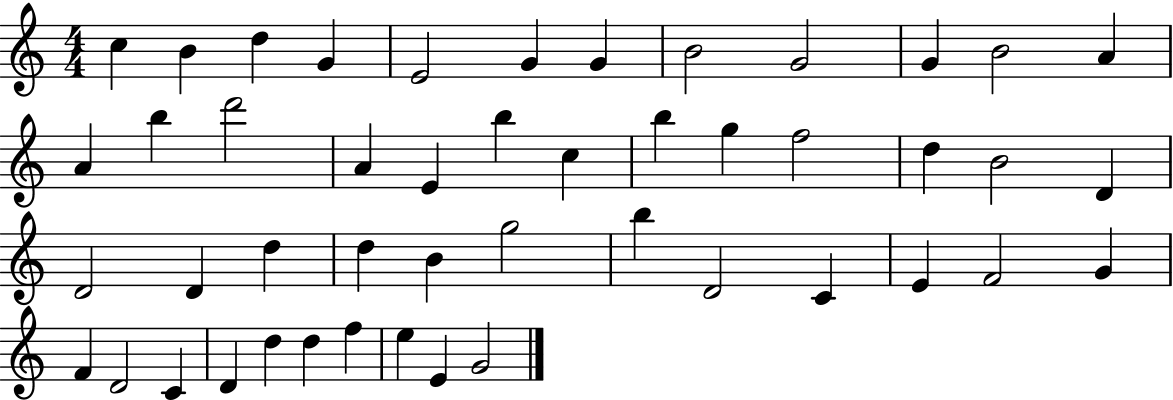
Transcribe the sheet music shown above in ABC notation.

X:1
T:
M:4/4
L:1/8
K:C
c2 B2 d2 G2 | E4 G2 G2 | B4 G4 | G2 B4 A2 |
A2 b2 d'4 | A2 E2 b2 c2 | b2 g2 f4 | d2 B4 D2 |
D4 D2 d2 | d2 B2 g4 | b2 D4 C2 | E2 F4 G2 |
F2 D4 C2 | D2 d2 d2 f2 | e2 E2 G4 |]